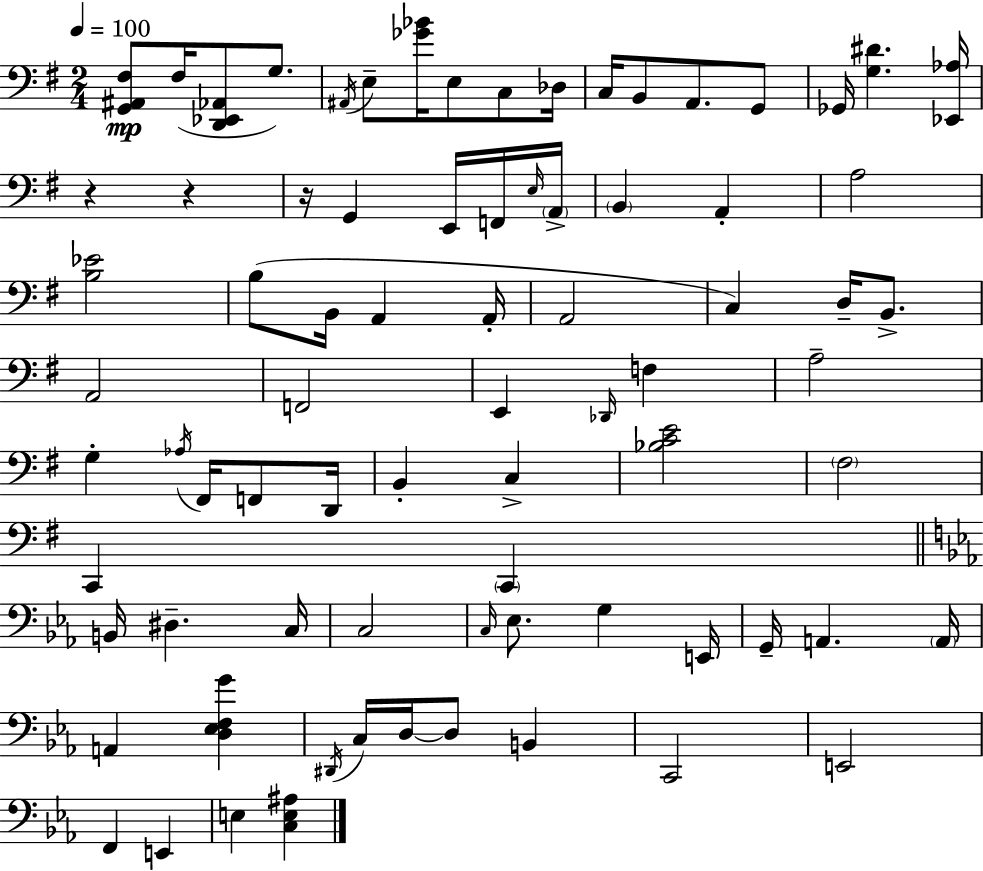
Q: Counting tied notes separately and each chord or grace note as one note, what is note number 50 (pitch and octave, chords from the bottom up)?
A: C2